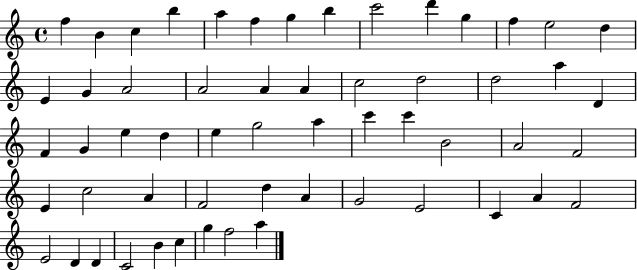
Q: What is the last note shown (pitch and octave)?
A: A5